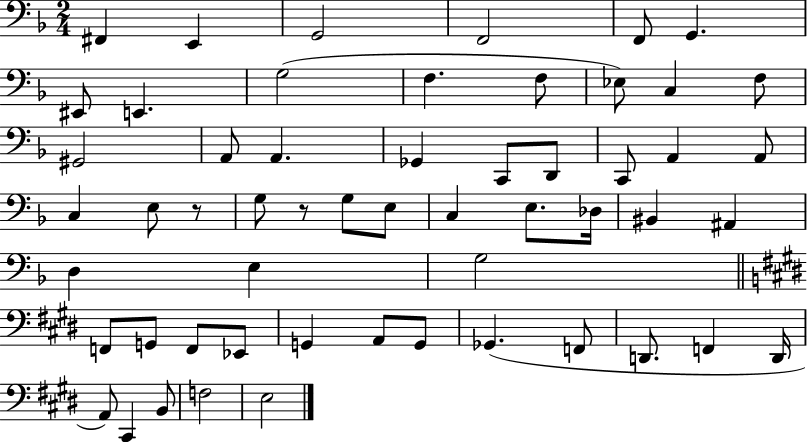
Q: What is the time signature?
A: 2/4